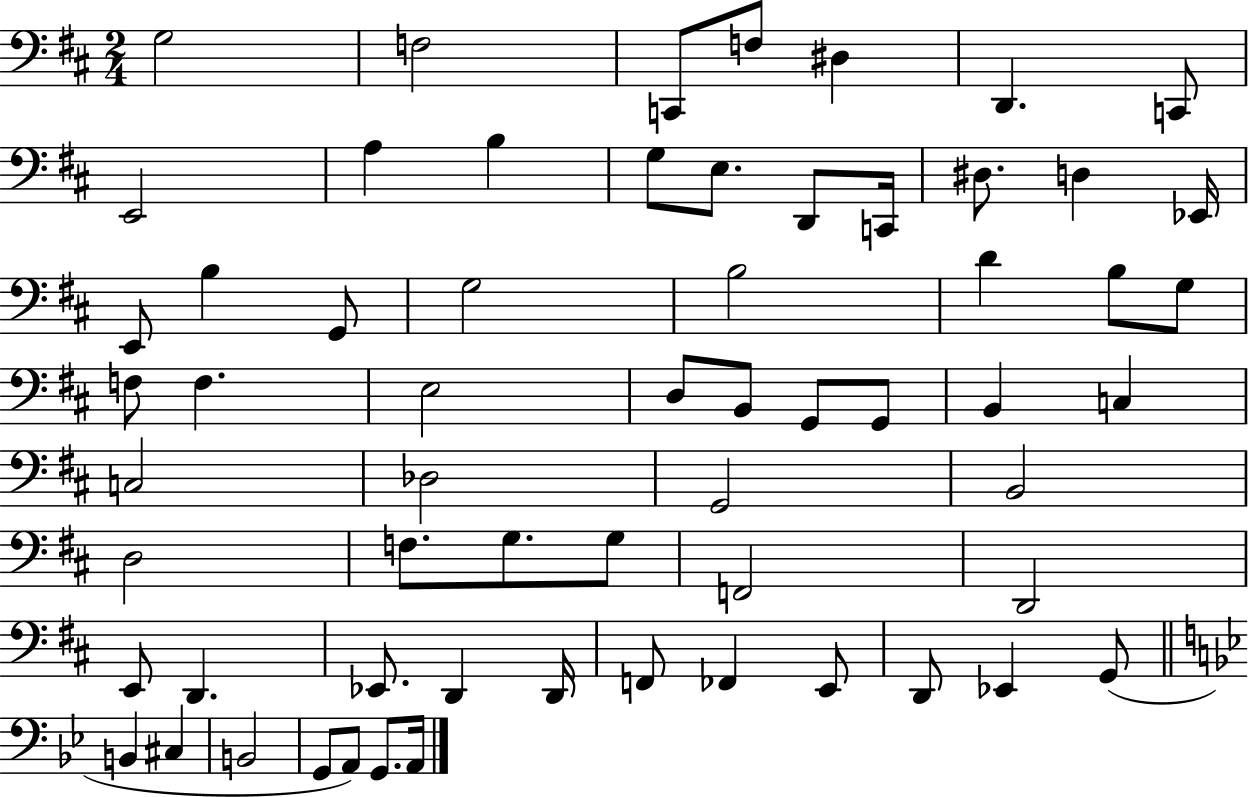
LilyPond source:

{
  \clef bass
  \numericTimeSignature
  \time 2/4
  \key d \major
  g2 | f2 | c,8 f8 dis4 | d,4. c,8 | \break e,2 | a4 b4 | g8 e8. d,8 c,16 | dis8. d4 ees,16 | \break e,8 b4 g,8 | g2 | b2 | d'4 b8 g8 | \break f8 f4. | e2 | d8 b,8 g,8 g,8 | b,4 c4 | \break c2 | des2 | g,2 | b,2 | \break d2 | f8. g8. g8 | f,2 | d,2 | \break e,8 d,4. | ees,8. d,4 d,16 | f,8 fes,4 e,8 | d,8 ees,4 g,8( | \break \bar "||" \break \key bes \major b,4 cis4 | b,2 | g,8 a,8) g,8. a,16 | \bar "|."
}